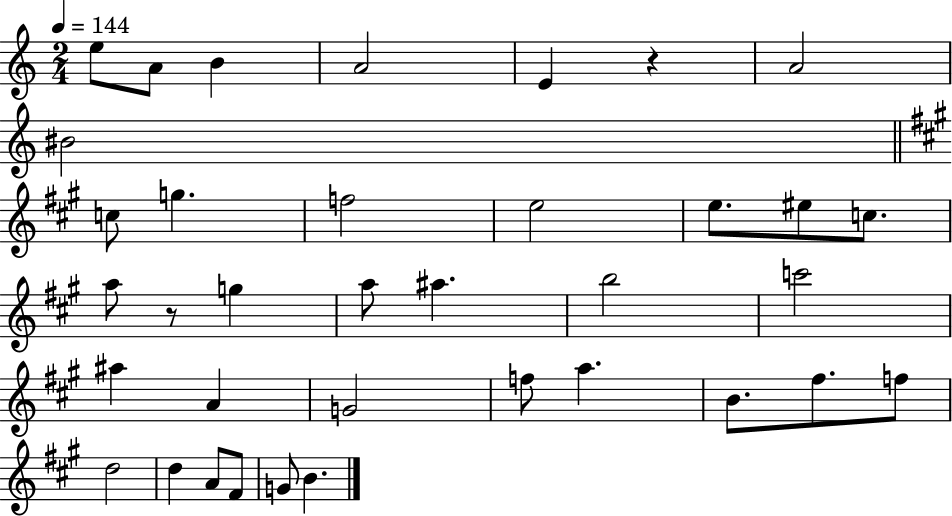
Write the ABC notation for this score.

X:1
T:
M:2/4
L:1/8
Q:1/4=144
K:C
e A B2 | A4 | E2 z2 | A4 |
^B4 ||
K:A
=c =g3 | =f4 | e4 | e3/2 ^e =c3/2 |
a z =g2 | a ^a3 | b4 | =c'4 |
^a2 =A2 | =G4 | =f a3 | B3/2 f3/2 =f |
d4 | d2 A F | =G B3 |]